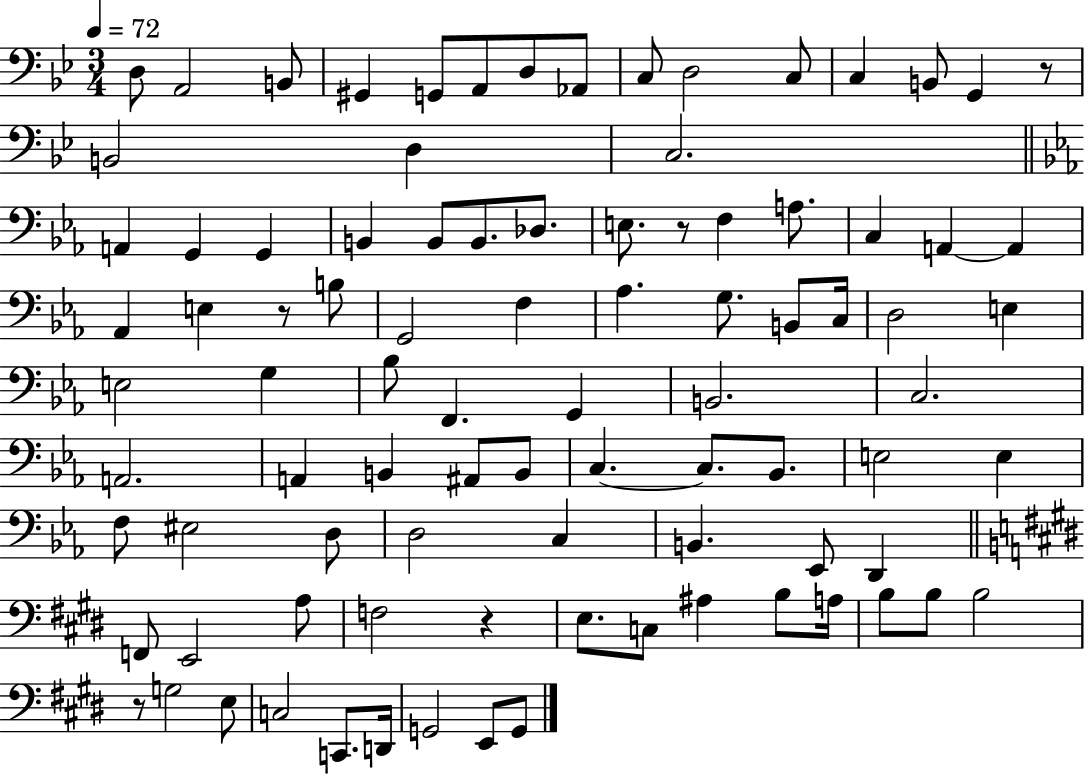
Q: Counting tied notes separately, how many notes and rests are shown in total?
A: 91